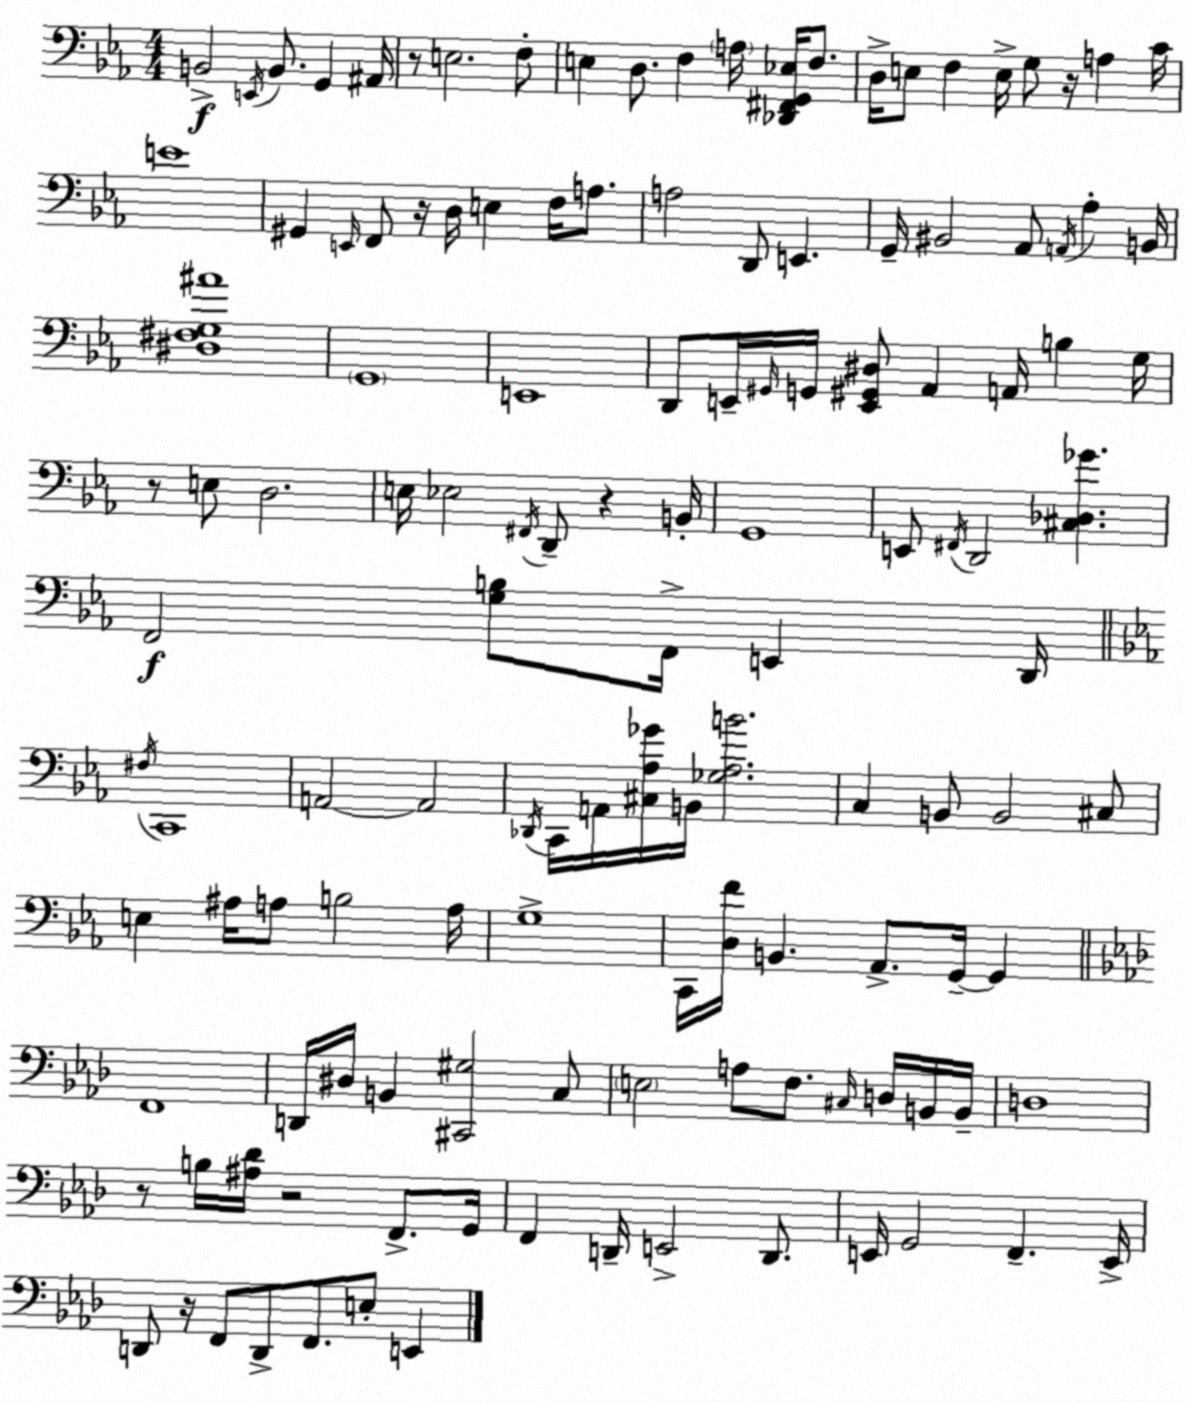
X:1
T:
M:4/4
L:1/8
K:Eb clef=bass
!f!!accent!=B,,4 {/=E,,/2} =B,,3/2 G,,2 ^A,,/2 | z =E,6 .F, | =E,2 D,3/2 F,2 =A,/2 [_D,,^F,,G,,_E,]/2 =F,3/2 | !accent!D,/2 =E, F,2 !accent!=E,/2 G, z/2 =A,2 C/2 |
=E8 | ^G,,2 {=E,,/2} F,, z/2 D,/2 =E,2 F,/2 =A,3/2 | =A,4 D,, =E,,3 | !tenuto!G,,/2 ^B,,4 A,, {/=A,,/2} ._A,2 =B,,/2 |
[^D,^F,G,^A]8 | G,,8 | =E,,8 | D,, !tenuto!=E,,/2 {^G,,/2} =G,,/2 [=E,,^G,,^D,] A,,2 =A,,/2 =B,2 =G,/2 |
z =E, D,6 | =E,/2 _E,4 {/^F,,/2} !tenuto!D,, z2 .=B,,/2 | G,,8 | =E,, {/^F,,/2} D,,4 [^C,_D,_G]3 |
!f!F,,4 [G,=B,] !accent!F,,/2 =E,,2 D,,/2 ||
K:Eb clef=bass
{/^F,/2} C,,8 | =A,,4- =A,,4 | {/_D,,/2} C,,/2 =A,,/2 [^C,_A,_G]/2 =B,,/2 [_G,_A,=B]6 | C,2 =B,, =B,,4 ^C, |
=E,2 ^A,/2 =A, =B,4 =A,/2 | !accent!G,8 | C,,/2 [D,F]/2 =B,,3 !accent!A,,3/2 !tenuto!G,,/2- G,,2 ||
K:Ab clef=bass
F,,8 | =D,,/2 ^D,/2 =B,,2 [^C,,^G,]4 =C, | =E,4 =A, F,3/2 {^C,/2} =D,/2 =B,,/2 !tenuto!=B,,/2 | =D,8 |
z =B,/2 [^A,D]/2 z4 !accent!F,,3/2 G,,/2 | F,,2 !tenuto!=D,,/2 !accent!=E,,4 =D,,3/2 | =E,,/2 G,,4 !tenuto!F,,3 !accent!=E,,/2 | =D,, z/2 F,, !accent!=D,, F,,3/2 .=E, =E,,2 |]